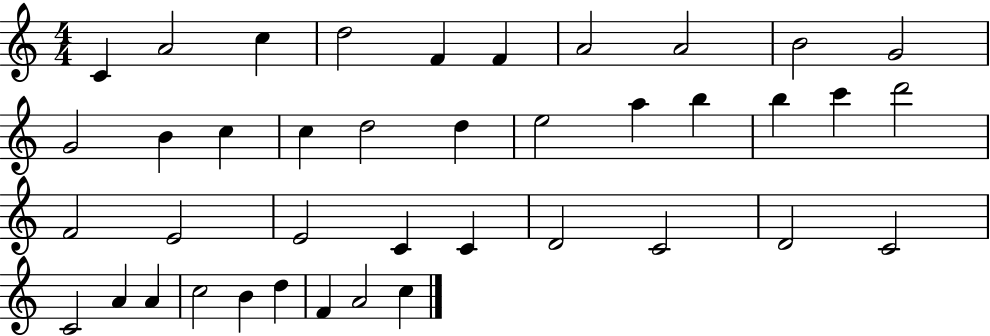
{
  \clef treble
  \numericTimeSignature
  \time 4/4
  \key c \major
  c'4 a'2 c''4 | d''2 f'4 f'4 | a'2 a'2 | b'2 g'2 | \break g'2 b'4 c''4 | c''4 d''2 d''4 | e''2 a''4 b''4 | b''4 c'''4 d'''2 | \break f'2 e'2 | e'2 c'4 c'4 | d'2 c'2 | d'2 c'2 | \break c'2 a'4 a'4 | c''2 b'4 d''4 | f'4 a'2 c''4 | \bar "|."
}